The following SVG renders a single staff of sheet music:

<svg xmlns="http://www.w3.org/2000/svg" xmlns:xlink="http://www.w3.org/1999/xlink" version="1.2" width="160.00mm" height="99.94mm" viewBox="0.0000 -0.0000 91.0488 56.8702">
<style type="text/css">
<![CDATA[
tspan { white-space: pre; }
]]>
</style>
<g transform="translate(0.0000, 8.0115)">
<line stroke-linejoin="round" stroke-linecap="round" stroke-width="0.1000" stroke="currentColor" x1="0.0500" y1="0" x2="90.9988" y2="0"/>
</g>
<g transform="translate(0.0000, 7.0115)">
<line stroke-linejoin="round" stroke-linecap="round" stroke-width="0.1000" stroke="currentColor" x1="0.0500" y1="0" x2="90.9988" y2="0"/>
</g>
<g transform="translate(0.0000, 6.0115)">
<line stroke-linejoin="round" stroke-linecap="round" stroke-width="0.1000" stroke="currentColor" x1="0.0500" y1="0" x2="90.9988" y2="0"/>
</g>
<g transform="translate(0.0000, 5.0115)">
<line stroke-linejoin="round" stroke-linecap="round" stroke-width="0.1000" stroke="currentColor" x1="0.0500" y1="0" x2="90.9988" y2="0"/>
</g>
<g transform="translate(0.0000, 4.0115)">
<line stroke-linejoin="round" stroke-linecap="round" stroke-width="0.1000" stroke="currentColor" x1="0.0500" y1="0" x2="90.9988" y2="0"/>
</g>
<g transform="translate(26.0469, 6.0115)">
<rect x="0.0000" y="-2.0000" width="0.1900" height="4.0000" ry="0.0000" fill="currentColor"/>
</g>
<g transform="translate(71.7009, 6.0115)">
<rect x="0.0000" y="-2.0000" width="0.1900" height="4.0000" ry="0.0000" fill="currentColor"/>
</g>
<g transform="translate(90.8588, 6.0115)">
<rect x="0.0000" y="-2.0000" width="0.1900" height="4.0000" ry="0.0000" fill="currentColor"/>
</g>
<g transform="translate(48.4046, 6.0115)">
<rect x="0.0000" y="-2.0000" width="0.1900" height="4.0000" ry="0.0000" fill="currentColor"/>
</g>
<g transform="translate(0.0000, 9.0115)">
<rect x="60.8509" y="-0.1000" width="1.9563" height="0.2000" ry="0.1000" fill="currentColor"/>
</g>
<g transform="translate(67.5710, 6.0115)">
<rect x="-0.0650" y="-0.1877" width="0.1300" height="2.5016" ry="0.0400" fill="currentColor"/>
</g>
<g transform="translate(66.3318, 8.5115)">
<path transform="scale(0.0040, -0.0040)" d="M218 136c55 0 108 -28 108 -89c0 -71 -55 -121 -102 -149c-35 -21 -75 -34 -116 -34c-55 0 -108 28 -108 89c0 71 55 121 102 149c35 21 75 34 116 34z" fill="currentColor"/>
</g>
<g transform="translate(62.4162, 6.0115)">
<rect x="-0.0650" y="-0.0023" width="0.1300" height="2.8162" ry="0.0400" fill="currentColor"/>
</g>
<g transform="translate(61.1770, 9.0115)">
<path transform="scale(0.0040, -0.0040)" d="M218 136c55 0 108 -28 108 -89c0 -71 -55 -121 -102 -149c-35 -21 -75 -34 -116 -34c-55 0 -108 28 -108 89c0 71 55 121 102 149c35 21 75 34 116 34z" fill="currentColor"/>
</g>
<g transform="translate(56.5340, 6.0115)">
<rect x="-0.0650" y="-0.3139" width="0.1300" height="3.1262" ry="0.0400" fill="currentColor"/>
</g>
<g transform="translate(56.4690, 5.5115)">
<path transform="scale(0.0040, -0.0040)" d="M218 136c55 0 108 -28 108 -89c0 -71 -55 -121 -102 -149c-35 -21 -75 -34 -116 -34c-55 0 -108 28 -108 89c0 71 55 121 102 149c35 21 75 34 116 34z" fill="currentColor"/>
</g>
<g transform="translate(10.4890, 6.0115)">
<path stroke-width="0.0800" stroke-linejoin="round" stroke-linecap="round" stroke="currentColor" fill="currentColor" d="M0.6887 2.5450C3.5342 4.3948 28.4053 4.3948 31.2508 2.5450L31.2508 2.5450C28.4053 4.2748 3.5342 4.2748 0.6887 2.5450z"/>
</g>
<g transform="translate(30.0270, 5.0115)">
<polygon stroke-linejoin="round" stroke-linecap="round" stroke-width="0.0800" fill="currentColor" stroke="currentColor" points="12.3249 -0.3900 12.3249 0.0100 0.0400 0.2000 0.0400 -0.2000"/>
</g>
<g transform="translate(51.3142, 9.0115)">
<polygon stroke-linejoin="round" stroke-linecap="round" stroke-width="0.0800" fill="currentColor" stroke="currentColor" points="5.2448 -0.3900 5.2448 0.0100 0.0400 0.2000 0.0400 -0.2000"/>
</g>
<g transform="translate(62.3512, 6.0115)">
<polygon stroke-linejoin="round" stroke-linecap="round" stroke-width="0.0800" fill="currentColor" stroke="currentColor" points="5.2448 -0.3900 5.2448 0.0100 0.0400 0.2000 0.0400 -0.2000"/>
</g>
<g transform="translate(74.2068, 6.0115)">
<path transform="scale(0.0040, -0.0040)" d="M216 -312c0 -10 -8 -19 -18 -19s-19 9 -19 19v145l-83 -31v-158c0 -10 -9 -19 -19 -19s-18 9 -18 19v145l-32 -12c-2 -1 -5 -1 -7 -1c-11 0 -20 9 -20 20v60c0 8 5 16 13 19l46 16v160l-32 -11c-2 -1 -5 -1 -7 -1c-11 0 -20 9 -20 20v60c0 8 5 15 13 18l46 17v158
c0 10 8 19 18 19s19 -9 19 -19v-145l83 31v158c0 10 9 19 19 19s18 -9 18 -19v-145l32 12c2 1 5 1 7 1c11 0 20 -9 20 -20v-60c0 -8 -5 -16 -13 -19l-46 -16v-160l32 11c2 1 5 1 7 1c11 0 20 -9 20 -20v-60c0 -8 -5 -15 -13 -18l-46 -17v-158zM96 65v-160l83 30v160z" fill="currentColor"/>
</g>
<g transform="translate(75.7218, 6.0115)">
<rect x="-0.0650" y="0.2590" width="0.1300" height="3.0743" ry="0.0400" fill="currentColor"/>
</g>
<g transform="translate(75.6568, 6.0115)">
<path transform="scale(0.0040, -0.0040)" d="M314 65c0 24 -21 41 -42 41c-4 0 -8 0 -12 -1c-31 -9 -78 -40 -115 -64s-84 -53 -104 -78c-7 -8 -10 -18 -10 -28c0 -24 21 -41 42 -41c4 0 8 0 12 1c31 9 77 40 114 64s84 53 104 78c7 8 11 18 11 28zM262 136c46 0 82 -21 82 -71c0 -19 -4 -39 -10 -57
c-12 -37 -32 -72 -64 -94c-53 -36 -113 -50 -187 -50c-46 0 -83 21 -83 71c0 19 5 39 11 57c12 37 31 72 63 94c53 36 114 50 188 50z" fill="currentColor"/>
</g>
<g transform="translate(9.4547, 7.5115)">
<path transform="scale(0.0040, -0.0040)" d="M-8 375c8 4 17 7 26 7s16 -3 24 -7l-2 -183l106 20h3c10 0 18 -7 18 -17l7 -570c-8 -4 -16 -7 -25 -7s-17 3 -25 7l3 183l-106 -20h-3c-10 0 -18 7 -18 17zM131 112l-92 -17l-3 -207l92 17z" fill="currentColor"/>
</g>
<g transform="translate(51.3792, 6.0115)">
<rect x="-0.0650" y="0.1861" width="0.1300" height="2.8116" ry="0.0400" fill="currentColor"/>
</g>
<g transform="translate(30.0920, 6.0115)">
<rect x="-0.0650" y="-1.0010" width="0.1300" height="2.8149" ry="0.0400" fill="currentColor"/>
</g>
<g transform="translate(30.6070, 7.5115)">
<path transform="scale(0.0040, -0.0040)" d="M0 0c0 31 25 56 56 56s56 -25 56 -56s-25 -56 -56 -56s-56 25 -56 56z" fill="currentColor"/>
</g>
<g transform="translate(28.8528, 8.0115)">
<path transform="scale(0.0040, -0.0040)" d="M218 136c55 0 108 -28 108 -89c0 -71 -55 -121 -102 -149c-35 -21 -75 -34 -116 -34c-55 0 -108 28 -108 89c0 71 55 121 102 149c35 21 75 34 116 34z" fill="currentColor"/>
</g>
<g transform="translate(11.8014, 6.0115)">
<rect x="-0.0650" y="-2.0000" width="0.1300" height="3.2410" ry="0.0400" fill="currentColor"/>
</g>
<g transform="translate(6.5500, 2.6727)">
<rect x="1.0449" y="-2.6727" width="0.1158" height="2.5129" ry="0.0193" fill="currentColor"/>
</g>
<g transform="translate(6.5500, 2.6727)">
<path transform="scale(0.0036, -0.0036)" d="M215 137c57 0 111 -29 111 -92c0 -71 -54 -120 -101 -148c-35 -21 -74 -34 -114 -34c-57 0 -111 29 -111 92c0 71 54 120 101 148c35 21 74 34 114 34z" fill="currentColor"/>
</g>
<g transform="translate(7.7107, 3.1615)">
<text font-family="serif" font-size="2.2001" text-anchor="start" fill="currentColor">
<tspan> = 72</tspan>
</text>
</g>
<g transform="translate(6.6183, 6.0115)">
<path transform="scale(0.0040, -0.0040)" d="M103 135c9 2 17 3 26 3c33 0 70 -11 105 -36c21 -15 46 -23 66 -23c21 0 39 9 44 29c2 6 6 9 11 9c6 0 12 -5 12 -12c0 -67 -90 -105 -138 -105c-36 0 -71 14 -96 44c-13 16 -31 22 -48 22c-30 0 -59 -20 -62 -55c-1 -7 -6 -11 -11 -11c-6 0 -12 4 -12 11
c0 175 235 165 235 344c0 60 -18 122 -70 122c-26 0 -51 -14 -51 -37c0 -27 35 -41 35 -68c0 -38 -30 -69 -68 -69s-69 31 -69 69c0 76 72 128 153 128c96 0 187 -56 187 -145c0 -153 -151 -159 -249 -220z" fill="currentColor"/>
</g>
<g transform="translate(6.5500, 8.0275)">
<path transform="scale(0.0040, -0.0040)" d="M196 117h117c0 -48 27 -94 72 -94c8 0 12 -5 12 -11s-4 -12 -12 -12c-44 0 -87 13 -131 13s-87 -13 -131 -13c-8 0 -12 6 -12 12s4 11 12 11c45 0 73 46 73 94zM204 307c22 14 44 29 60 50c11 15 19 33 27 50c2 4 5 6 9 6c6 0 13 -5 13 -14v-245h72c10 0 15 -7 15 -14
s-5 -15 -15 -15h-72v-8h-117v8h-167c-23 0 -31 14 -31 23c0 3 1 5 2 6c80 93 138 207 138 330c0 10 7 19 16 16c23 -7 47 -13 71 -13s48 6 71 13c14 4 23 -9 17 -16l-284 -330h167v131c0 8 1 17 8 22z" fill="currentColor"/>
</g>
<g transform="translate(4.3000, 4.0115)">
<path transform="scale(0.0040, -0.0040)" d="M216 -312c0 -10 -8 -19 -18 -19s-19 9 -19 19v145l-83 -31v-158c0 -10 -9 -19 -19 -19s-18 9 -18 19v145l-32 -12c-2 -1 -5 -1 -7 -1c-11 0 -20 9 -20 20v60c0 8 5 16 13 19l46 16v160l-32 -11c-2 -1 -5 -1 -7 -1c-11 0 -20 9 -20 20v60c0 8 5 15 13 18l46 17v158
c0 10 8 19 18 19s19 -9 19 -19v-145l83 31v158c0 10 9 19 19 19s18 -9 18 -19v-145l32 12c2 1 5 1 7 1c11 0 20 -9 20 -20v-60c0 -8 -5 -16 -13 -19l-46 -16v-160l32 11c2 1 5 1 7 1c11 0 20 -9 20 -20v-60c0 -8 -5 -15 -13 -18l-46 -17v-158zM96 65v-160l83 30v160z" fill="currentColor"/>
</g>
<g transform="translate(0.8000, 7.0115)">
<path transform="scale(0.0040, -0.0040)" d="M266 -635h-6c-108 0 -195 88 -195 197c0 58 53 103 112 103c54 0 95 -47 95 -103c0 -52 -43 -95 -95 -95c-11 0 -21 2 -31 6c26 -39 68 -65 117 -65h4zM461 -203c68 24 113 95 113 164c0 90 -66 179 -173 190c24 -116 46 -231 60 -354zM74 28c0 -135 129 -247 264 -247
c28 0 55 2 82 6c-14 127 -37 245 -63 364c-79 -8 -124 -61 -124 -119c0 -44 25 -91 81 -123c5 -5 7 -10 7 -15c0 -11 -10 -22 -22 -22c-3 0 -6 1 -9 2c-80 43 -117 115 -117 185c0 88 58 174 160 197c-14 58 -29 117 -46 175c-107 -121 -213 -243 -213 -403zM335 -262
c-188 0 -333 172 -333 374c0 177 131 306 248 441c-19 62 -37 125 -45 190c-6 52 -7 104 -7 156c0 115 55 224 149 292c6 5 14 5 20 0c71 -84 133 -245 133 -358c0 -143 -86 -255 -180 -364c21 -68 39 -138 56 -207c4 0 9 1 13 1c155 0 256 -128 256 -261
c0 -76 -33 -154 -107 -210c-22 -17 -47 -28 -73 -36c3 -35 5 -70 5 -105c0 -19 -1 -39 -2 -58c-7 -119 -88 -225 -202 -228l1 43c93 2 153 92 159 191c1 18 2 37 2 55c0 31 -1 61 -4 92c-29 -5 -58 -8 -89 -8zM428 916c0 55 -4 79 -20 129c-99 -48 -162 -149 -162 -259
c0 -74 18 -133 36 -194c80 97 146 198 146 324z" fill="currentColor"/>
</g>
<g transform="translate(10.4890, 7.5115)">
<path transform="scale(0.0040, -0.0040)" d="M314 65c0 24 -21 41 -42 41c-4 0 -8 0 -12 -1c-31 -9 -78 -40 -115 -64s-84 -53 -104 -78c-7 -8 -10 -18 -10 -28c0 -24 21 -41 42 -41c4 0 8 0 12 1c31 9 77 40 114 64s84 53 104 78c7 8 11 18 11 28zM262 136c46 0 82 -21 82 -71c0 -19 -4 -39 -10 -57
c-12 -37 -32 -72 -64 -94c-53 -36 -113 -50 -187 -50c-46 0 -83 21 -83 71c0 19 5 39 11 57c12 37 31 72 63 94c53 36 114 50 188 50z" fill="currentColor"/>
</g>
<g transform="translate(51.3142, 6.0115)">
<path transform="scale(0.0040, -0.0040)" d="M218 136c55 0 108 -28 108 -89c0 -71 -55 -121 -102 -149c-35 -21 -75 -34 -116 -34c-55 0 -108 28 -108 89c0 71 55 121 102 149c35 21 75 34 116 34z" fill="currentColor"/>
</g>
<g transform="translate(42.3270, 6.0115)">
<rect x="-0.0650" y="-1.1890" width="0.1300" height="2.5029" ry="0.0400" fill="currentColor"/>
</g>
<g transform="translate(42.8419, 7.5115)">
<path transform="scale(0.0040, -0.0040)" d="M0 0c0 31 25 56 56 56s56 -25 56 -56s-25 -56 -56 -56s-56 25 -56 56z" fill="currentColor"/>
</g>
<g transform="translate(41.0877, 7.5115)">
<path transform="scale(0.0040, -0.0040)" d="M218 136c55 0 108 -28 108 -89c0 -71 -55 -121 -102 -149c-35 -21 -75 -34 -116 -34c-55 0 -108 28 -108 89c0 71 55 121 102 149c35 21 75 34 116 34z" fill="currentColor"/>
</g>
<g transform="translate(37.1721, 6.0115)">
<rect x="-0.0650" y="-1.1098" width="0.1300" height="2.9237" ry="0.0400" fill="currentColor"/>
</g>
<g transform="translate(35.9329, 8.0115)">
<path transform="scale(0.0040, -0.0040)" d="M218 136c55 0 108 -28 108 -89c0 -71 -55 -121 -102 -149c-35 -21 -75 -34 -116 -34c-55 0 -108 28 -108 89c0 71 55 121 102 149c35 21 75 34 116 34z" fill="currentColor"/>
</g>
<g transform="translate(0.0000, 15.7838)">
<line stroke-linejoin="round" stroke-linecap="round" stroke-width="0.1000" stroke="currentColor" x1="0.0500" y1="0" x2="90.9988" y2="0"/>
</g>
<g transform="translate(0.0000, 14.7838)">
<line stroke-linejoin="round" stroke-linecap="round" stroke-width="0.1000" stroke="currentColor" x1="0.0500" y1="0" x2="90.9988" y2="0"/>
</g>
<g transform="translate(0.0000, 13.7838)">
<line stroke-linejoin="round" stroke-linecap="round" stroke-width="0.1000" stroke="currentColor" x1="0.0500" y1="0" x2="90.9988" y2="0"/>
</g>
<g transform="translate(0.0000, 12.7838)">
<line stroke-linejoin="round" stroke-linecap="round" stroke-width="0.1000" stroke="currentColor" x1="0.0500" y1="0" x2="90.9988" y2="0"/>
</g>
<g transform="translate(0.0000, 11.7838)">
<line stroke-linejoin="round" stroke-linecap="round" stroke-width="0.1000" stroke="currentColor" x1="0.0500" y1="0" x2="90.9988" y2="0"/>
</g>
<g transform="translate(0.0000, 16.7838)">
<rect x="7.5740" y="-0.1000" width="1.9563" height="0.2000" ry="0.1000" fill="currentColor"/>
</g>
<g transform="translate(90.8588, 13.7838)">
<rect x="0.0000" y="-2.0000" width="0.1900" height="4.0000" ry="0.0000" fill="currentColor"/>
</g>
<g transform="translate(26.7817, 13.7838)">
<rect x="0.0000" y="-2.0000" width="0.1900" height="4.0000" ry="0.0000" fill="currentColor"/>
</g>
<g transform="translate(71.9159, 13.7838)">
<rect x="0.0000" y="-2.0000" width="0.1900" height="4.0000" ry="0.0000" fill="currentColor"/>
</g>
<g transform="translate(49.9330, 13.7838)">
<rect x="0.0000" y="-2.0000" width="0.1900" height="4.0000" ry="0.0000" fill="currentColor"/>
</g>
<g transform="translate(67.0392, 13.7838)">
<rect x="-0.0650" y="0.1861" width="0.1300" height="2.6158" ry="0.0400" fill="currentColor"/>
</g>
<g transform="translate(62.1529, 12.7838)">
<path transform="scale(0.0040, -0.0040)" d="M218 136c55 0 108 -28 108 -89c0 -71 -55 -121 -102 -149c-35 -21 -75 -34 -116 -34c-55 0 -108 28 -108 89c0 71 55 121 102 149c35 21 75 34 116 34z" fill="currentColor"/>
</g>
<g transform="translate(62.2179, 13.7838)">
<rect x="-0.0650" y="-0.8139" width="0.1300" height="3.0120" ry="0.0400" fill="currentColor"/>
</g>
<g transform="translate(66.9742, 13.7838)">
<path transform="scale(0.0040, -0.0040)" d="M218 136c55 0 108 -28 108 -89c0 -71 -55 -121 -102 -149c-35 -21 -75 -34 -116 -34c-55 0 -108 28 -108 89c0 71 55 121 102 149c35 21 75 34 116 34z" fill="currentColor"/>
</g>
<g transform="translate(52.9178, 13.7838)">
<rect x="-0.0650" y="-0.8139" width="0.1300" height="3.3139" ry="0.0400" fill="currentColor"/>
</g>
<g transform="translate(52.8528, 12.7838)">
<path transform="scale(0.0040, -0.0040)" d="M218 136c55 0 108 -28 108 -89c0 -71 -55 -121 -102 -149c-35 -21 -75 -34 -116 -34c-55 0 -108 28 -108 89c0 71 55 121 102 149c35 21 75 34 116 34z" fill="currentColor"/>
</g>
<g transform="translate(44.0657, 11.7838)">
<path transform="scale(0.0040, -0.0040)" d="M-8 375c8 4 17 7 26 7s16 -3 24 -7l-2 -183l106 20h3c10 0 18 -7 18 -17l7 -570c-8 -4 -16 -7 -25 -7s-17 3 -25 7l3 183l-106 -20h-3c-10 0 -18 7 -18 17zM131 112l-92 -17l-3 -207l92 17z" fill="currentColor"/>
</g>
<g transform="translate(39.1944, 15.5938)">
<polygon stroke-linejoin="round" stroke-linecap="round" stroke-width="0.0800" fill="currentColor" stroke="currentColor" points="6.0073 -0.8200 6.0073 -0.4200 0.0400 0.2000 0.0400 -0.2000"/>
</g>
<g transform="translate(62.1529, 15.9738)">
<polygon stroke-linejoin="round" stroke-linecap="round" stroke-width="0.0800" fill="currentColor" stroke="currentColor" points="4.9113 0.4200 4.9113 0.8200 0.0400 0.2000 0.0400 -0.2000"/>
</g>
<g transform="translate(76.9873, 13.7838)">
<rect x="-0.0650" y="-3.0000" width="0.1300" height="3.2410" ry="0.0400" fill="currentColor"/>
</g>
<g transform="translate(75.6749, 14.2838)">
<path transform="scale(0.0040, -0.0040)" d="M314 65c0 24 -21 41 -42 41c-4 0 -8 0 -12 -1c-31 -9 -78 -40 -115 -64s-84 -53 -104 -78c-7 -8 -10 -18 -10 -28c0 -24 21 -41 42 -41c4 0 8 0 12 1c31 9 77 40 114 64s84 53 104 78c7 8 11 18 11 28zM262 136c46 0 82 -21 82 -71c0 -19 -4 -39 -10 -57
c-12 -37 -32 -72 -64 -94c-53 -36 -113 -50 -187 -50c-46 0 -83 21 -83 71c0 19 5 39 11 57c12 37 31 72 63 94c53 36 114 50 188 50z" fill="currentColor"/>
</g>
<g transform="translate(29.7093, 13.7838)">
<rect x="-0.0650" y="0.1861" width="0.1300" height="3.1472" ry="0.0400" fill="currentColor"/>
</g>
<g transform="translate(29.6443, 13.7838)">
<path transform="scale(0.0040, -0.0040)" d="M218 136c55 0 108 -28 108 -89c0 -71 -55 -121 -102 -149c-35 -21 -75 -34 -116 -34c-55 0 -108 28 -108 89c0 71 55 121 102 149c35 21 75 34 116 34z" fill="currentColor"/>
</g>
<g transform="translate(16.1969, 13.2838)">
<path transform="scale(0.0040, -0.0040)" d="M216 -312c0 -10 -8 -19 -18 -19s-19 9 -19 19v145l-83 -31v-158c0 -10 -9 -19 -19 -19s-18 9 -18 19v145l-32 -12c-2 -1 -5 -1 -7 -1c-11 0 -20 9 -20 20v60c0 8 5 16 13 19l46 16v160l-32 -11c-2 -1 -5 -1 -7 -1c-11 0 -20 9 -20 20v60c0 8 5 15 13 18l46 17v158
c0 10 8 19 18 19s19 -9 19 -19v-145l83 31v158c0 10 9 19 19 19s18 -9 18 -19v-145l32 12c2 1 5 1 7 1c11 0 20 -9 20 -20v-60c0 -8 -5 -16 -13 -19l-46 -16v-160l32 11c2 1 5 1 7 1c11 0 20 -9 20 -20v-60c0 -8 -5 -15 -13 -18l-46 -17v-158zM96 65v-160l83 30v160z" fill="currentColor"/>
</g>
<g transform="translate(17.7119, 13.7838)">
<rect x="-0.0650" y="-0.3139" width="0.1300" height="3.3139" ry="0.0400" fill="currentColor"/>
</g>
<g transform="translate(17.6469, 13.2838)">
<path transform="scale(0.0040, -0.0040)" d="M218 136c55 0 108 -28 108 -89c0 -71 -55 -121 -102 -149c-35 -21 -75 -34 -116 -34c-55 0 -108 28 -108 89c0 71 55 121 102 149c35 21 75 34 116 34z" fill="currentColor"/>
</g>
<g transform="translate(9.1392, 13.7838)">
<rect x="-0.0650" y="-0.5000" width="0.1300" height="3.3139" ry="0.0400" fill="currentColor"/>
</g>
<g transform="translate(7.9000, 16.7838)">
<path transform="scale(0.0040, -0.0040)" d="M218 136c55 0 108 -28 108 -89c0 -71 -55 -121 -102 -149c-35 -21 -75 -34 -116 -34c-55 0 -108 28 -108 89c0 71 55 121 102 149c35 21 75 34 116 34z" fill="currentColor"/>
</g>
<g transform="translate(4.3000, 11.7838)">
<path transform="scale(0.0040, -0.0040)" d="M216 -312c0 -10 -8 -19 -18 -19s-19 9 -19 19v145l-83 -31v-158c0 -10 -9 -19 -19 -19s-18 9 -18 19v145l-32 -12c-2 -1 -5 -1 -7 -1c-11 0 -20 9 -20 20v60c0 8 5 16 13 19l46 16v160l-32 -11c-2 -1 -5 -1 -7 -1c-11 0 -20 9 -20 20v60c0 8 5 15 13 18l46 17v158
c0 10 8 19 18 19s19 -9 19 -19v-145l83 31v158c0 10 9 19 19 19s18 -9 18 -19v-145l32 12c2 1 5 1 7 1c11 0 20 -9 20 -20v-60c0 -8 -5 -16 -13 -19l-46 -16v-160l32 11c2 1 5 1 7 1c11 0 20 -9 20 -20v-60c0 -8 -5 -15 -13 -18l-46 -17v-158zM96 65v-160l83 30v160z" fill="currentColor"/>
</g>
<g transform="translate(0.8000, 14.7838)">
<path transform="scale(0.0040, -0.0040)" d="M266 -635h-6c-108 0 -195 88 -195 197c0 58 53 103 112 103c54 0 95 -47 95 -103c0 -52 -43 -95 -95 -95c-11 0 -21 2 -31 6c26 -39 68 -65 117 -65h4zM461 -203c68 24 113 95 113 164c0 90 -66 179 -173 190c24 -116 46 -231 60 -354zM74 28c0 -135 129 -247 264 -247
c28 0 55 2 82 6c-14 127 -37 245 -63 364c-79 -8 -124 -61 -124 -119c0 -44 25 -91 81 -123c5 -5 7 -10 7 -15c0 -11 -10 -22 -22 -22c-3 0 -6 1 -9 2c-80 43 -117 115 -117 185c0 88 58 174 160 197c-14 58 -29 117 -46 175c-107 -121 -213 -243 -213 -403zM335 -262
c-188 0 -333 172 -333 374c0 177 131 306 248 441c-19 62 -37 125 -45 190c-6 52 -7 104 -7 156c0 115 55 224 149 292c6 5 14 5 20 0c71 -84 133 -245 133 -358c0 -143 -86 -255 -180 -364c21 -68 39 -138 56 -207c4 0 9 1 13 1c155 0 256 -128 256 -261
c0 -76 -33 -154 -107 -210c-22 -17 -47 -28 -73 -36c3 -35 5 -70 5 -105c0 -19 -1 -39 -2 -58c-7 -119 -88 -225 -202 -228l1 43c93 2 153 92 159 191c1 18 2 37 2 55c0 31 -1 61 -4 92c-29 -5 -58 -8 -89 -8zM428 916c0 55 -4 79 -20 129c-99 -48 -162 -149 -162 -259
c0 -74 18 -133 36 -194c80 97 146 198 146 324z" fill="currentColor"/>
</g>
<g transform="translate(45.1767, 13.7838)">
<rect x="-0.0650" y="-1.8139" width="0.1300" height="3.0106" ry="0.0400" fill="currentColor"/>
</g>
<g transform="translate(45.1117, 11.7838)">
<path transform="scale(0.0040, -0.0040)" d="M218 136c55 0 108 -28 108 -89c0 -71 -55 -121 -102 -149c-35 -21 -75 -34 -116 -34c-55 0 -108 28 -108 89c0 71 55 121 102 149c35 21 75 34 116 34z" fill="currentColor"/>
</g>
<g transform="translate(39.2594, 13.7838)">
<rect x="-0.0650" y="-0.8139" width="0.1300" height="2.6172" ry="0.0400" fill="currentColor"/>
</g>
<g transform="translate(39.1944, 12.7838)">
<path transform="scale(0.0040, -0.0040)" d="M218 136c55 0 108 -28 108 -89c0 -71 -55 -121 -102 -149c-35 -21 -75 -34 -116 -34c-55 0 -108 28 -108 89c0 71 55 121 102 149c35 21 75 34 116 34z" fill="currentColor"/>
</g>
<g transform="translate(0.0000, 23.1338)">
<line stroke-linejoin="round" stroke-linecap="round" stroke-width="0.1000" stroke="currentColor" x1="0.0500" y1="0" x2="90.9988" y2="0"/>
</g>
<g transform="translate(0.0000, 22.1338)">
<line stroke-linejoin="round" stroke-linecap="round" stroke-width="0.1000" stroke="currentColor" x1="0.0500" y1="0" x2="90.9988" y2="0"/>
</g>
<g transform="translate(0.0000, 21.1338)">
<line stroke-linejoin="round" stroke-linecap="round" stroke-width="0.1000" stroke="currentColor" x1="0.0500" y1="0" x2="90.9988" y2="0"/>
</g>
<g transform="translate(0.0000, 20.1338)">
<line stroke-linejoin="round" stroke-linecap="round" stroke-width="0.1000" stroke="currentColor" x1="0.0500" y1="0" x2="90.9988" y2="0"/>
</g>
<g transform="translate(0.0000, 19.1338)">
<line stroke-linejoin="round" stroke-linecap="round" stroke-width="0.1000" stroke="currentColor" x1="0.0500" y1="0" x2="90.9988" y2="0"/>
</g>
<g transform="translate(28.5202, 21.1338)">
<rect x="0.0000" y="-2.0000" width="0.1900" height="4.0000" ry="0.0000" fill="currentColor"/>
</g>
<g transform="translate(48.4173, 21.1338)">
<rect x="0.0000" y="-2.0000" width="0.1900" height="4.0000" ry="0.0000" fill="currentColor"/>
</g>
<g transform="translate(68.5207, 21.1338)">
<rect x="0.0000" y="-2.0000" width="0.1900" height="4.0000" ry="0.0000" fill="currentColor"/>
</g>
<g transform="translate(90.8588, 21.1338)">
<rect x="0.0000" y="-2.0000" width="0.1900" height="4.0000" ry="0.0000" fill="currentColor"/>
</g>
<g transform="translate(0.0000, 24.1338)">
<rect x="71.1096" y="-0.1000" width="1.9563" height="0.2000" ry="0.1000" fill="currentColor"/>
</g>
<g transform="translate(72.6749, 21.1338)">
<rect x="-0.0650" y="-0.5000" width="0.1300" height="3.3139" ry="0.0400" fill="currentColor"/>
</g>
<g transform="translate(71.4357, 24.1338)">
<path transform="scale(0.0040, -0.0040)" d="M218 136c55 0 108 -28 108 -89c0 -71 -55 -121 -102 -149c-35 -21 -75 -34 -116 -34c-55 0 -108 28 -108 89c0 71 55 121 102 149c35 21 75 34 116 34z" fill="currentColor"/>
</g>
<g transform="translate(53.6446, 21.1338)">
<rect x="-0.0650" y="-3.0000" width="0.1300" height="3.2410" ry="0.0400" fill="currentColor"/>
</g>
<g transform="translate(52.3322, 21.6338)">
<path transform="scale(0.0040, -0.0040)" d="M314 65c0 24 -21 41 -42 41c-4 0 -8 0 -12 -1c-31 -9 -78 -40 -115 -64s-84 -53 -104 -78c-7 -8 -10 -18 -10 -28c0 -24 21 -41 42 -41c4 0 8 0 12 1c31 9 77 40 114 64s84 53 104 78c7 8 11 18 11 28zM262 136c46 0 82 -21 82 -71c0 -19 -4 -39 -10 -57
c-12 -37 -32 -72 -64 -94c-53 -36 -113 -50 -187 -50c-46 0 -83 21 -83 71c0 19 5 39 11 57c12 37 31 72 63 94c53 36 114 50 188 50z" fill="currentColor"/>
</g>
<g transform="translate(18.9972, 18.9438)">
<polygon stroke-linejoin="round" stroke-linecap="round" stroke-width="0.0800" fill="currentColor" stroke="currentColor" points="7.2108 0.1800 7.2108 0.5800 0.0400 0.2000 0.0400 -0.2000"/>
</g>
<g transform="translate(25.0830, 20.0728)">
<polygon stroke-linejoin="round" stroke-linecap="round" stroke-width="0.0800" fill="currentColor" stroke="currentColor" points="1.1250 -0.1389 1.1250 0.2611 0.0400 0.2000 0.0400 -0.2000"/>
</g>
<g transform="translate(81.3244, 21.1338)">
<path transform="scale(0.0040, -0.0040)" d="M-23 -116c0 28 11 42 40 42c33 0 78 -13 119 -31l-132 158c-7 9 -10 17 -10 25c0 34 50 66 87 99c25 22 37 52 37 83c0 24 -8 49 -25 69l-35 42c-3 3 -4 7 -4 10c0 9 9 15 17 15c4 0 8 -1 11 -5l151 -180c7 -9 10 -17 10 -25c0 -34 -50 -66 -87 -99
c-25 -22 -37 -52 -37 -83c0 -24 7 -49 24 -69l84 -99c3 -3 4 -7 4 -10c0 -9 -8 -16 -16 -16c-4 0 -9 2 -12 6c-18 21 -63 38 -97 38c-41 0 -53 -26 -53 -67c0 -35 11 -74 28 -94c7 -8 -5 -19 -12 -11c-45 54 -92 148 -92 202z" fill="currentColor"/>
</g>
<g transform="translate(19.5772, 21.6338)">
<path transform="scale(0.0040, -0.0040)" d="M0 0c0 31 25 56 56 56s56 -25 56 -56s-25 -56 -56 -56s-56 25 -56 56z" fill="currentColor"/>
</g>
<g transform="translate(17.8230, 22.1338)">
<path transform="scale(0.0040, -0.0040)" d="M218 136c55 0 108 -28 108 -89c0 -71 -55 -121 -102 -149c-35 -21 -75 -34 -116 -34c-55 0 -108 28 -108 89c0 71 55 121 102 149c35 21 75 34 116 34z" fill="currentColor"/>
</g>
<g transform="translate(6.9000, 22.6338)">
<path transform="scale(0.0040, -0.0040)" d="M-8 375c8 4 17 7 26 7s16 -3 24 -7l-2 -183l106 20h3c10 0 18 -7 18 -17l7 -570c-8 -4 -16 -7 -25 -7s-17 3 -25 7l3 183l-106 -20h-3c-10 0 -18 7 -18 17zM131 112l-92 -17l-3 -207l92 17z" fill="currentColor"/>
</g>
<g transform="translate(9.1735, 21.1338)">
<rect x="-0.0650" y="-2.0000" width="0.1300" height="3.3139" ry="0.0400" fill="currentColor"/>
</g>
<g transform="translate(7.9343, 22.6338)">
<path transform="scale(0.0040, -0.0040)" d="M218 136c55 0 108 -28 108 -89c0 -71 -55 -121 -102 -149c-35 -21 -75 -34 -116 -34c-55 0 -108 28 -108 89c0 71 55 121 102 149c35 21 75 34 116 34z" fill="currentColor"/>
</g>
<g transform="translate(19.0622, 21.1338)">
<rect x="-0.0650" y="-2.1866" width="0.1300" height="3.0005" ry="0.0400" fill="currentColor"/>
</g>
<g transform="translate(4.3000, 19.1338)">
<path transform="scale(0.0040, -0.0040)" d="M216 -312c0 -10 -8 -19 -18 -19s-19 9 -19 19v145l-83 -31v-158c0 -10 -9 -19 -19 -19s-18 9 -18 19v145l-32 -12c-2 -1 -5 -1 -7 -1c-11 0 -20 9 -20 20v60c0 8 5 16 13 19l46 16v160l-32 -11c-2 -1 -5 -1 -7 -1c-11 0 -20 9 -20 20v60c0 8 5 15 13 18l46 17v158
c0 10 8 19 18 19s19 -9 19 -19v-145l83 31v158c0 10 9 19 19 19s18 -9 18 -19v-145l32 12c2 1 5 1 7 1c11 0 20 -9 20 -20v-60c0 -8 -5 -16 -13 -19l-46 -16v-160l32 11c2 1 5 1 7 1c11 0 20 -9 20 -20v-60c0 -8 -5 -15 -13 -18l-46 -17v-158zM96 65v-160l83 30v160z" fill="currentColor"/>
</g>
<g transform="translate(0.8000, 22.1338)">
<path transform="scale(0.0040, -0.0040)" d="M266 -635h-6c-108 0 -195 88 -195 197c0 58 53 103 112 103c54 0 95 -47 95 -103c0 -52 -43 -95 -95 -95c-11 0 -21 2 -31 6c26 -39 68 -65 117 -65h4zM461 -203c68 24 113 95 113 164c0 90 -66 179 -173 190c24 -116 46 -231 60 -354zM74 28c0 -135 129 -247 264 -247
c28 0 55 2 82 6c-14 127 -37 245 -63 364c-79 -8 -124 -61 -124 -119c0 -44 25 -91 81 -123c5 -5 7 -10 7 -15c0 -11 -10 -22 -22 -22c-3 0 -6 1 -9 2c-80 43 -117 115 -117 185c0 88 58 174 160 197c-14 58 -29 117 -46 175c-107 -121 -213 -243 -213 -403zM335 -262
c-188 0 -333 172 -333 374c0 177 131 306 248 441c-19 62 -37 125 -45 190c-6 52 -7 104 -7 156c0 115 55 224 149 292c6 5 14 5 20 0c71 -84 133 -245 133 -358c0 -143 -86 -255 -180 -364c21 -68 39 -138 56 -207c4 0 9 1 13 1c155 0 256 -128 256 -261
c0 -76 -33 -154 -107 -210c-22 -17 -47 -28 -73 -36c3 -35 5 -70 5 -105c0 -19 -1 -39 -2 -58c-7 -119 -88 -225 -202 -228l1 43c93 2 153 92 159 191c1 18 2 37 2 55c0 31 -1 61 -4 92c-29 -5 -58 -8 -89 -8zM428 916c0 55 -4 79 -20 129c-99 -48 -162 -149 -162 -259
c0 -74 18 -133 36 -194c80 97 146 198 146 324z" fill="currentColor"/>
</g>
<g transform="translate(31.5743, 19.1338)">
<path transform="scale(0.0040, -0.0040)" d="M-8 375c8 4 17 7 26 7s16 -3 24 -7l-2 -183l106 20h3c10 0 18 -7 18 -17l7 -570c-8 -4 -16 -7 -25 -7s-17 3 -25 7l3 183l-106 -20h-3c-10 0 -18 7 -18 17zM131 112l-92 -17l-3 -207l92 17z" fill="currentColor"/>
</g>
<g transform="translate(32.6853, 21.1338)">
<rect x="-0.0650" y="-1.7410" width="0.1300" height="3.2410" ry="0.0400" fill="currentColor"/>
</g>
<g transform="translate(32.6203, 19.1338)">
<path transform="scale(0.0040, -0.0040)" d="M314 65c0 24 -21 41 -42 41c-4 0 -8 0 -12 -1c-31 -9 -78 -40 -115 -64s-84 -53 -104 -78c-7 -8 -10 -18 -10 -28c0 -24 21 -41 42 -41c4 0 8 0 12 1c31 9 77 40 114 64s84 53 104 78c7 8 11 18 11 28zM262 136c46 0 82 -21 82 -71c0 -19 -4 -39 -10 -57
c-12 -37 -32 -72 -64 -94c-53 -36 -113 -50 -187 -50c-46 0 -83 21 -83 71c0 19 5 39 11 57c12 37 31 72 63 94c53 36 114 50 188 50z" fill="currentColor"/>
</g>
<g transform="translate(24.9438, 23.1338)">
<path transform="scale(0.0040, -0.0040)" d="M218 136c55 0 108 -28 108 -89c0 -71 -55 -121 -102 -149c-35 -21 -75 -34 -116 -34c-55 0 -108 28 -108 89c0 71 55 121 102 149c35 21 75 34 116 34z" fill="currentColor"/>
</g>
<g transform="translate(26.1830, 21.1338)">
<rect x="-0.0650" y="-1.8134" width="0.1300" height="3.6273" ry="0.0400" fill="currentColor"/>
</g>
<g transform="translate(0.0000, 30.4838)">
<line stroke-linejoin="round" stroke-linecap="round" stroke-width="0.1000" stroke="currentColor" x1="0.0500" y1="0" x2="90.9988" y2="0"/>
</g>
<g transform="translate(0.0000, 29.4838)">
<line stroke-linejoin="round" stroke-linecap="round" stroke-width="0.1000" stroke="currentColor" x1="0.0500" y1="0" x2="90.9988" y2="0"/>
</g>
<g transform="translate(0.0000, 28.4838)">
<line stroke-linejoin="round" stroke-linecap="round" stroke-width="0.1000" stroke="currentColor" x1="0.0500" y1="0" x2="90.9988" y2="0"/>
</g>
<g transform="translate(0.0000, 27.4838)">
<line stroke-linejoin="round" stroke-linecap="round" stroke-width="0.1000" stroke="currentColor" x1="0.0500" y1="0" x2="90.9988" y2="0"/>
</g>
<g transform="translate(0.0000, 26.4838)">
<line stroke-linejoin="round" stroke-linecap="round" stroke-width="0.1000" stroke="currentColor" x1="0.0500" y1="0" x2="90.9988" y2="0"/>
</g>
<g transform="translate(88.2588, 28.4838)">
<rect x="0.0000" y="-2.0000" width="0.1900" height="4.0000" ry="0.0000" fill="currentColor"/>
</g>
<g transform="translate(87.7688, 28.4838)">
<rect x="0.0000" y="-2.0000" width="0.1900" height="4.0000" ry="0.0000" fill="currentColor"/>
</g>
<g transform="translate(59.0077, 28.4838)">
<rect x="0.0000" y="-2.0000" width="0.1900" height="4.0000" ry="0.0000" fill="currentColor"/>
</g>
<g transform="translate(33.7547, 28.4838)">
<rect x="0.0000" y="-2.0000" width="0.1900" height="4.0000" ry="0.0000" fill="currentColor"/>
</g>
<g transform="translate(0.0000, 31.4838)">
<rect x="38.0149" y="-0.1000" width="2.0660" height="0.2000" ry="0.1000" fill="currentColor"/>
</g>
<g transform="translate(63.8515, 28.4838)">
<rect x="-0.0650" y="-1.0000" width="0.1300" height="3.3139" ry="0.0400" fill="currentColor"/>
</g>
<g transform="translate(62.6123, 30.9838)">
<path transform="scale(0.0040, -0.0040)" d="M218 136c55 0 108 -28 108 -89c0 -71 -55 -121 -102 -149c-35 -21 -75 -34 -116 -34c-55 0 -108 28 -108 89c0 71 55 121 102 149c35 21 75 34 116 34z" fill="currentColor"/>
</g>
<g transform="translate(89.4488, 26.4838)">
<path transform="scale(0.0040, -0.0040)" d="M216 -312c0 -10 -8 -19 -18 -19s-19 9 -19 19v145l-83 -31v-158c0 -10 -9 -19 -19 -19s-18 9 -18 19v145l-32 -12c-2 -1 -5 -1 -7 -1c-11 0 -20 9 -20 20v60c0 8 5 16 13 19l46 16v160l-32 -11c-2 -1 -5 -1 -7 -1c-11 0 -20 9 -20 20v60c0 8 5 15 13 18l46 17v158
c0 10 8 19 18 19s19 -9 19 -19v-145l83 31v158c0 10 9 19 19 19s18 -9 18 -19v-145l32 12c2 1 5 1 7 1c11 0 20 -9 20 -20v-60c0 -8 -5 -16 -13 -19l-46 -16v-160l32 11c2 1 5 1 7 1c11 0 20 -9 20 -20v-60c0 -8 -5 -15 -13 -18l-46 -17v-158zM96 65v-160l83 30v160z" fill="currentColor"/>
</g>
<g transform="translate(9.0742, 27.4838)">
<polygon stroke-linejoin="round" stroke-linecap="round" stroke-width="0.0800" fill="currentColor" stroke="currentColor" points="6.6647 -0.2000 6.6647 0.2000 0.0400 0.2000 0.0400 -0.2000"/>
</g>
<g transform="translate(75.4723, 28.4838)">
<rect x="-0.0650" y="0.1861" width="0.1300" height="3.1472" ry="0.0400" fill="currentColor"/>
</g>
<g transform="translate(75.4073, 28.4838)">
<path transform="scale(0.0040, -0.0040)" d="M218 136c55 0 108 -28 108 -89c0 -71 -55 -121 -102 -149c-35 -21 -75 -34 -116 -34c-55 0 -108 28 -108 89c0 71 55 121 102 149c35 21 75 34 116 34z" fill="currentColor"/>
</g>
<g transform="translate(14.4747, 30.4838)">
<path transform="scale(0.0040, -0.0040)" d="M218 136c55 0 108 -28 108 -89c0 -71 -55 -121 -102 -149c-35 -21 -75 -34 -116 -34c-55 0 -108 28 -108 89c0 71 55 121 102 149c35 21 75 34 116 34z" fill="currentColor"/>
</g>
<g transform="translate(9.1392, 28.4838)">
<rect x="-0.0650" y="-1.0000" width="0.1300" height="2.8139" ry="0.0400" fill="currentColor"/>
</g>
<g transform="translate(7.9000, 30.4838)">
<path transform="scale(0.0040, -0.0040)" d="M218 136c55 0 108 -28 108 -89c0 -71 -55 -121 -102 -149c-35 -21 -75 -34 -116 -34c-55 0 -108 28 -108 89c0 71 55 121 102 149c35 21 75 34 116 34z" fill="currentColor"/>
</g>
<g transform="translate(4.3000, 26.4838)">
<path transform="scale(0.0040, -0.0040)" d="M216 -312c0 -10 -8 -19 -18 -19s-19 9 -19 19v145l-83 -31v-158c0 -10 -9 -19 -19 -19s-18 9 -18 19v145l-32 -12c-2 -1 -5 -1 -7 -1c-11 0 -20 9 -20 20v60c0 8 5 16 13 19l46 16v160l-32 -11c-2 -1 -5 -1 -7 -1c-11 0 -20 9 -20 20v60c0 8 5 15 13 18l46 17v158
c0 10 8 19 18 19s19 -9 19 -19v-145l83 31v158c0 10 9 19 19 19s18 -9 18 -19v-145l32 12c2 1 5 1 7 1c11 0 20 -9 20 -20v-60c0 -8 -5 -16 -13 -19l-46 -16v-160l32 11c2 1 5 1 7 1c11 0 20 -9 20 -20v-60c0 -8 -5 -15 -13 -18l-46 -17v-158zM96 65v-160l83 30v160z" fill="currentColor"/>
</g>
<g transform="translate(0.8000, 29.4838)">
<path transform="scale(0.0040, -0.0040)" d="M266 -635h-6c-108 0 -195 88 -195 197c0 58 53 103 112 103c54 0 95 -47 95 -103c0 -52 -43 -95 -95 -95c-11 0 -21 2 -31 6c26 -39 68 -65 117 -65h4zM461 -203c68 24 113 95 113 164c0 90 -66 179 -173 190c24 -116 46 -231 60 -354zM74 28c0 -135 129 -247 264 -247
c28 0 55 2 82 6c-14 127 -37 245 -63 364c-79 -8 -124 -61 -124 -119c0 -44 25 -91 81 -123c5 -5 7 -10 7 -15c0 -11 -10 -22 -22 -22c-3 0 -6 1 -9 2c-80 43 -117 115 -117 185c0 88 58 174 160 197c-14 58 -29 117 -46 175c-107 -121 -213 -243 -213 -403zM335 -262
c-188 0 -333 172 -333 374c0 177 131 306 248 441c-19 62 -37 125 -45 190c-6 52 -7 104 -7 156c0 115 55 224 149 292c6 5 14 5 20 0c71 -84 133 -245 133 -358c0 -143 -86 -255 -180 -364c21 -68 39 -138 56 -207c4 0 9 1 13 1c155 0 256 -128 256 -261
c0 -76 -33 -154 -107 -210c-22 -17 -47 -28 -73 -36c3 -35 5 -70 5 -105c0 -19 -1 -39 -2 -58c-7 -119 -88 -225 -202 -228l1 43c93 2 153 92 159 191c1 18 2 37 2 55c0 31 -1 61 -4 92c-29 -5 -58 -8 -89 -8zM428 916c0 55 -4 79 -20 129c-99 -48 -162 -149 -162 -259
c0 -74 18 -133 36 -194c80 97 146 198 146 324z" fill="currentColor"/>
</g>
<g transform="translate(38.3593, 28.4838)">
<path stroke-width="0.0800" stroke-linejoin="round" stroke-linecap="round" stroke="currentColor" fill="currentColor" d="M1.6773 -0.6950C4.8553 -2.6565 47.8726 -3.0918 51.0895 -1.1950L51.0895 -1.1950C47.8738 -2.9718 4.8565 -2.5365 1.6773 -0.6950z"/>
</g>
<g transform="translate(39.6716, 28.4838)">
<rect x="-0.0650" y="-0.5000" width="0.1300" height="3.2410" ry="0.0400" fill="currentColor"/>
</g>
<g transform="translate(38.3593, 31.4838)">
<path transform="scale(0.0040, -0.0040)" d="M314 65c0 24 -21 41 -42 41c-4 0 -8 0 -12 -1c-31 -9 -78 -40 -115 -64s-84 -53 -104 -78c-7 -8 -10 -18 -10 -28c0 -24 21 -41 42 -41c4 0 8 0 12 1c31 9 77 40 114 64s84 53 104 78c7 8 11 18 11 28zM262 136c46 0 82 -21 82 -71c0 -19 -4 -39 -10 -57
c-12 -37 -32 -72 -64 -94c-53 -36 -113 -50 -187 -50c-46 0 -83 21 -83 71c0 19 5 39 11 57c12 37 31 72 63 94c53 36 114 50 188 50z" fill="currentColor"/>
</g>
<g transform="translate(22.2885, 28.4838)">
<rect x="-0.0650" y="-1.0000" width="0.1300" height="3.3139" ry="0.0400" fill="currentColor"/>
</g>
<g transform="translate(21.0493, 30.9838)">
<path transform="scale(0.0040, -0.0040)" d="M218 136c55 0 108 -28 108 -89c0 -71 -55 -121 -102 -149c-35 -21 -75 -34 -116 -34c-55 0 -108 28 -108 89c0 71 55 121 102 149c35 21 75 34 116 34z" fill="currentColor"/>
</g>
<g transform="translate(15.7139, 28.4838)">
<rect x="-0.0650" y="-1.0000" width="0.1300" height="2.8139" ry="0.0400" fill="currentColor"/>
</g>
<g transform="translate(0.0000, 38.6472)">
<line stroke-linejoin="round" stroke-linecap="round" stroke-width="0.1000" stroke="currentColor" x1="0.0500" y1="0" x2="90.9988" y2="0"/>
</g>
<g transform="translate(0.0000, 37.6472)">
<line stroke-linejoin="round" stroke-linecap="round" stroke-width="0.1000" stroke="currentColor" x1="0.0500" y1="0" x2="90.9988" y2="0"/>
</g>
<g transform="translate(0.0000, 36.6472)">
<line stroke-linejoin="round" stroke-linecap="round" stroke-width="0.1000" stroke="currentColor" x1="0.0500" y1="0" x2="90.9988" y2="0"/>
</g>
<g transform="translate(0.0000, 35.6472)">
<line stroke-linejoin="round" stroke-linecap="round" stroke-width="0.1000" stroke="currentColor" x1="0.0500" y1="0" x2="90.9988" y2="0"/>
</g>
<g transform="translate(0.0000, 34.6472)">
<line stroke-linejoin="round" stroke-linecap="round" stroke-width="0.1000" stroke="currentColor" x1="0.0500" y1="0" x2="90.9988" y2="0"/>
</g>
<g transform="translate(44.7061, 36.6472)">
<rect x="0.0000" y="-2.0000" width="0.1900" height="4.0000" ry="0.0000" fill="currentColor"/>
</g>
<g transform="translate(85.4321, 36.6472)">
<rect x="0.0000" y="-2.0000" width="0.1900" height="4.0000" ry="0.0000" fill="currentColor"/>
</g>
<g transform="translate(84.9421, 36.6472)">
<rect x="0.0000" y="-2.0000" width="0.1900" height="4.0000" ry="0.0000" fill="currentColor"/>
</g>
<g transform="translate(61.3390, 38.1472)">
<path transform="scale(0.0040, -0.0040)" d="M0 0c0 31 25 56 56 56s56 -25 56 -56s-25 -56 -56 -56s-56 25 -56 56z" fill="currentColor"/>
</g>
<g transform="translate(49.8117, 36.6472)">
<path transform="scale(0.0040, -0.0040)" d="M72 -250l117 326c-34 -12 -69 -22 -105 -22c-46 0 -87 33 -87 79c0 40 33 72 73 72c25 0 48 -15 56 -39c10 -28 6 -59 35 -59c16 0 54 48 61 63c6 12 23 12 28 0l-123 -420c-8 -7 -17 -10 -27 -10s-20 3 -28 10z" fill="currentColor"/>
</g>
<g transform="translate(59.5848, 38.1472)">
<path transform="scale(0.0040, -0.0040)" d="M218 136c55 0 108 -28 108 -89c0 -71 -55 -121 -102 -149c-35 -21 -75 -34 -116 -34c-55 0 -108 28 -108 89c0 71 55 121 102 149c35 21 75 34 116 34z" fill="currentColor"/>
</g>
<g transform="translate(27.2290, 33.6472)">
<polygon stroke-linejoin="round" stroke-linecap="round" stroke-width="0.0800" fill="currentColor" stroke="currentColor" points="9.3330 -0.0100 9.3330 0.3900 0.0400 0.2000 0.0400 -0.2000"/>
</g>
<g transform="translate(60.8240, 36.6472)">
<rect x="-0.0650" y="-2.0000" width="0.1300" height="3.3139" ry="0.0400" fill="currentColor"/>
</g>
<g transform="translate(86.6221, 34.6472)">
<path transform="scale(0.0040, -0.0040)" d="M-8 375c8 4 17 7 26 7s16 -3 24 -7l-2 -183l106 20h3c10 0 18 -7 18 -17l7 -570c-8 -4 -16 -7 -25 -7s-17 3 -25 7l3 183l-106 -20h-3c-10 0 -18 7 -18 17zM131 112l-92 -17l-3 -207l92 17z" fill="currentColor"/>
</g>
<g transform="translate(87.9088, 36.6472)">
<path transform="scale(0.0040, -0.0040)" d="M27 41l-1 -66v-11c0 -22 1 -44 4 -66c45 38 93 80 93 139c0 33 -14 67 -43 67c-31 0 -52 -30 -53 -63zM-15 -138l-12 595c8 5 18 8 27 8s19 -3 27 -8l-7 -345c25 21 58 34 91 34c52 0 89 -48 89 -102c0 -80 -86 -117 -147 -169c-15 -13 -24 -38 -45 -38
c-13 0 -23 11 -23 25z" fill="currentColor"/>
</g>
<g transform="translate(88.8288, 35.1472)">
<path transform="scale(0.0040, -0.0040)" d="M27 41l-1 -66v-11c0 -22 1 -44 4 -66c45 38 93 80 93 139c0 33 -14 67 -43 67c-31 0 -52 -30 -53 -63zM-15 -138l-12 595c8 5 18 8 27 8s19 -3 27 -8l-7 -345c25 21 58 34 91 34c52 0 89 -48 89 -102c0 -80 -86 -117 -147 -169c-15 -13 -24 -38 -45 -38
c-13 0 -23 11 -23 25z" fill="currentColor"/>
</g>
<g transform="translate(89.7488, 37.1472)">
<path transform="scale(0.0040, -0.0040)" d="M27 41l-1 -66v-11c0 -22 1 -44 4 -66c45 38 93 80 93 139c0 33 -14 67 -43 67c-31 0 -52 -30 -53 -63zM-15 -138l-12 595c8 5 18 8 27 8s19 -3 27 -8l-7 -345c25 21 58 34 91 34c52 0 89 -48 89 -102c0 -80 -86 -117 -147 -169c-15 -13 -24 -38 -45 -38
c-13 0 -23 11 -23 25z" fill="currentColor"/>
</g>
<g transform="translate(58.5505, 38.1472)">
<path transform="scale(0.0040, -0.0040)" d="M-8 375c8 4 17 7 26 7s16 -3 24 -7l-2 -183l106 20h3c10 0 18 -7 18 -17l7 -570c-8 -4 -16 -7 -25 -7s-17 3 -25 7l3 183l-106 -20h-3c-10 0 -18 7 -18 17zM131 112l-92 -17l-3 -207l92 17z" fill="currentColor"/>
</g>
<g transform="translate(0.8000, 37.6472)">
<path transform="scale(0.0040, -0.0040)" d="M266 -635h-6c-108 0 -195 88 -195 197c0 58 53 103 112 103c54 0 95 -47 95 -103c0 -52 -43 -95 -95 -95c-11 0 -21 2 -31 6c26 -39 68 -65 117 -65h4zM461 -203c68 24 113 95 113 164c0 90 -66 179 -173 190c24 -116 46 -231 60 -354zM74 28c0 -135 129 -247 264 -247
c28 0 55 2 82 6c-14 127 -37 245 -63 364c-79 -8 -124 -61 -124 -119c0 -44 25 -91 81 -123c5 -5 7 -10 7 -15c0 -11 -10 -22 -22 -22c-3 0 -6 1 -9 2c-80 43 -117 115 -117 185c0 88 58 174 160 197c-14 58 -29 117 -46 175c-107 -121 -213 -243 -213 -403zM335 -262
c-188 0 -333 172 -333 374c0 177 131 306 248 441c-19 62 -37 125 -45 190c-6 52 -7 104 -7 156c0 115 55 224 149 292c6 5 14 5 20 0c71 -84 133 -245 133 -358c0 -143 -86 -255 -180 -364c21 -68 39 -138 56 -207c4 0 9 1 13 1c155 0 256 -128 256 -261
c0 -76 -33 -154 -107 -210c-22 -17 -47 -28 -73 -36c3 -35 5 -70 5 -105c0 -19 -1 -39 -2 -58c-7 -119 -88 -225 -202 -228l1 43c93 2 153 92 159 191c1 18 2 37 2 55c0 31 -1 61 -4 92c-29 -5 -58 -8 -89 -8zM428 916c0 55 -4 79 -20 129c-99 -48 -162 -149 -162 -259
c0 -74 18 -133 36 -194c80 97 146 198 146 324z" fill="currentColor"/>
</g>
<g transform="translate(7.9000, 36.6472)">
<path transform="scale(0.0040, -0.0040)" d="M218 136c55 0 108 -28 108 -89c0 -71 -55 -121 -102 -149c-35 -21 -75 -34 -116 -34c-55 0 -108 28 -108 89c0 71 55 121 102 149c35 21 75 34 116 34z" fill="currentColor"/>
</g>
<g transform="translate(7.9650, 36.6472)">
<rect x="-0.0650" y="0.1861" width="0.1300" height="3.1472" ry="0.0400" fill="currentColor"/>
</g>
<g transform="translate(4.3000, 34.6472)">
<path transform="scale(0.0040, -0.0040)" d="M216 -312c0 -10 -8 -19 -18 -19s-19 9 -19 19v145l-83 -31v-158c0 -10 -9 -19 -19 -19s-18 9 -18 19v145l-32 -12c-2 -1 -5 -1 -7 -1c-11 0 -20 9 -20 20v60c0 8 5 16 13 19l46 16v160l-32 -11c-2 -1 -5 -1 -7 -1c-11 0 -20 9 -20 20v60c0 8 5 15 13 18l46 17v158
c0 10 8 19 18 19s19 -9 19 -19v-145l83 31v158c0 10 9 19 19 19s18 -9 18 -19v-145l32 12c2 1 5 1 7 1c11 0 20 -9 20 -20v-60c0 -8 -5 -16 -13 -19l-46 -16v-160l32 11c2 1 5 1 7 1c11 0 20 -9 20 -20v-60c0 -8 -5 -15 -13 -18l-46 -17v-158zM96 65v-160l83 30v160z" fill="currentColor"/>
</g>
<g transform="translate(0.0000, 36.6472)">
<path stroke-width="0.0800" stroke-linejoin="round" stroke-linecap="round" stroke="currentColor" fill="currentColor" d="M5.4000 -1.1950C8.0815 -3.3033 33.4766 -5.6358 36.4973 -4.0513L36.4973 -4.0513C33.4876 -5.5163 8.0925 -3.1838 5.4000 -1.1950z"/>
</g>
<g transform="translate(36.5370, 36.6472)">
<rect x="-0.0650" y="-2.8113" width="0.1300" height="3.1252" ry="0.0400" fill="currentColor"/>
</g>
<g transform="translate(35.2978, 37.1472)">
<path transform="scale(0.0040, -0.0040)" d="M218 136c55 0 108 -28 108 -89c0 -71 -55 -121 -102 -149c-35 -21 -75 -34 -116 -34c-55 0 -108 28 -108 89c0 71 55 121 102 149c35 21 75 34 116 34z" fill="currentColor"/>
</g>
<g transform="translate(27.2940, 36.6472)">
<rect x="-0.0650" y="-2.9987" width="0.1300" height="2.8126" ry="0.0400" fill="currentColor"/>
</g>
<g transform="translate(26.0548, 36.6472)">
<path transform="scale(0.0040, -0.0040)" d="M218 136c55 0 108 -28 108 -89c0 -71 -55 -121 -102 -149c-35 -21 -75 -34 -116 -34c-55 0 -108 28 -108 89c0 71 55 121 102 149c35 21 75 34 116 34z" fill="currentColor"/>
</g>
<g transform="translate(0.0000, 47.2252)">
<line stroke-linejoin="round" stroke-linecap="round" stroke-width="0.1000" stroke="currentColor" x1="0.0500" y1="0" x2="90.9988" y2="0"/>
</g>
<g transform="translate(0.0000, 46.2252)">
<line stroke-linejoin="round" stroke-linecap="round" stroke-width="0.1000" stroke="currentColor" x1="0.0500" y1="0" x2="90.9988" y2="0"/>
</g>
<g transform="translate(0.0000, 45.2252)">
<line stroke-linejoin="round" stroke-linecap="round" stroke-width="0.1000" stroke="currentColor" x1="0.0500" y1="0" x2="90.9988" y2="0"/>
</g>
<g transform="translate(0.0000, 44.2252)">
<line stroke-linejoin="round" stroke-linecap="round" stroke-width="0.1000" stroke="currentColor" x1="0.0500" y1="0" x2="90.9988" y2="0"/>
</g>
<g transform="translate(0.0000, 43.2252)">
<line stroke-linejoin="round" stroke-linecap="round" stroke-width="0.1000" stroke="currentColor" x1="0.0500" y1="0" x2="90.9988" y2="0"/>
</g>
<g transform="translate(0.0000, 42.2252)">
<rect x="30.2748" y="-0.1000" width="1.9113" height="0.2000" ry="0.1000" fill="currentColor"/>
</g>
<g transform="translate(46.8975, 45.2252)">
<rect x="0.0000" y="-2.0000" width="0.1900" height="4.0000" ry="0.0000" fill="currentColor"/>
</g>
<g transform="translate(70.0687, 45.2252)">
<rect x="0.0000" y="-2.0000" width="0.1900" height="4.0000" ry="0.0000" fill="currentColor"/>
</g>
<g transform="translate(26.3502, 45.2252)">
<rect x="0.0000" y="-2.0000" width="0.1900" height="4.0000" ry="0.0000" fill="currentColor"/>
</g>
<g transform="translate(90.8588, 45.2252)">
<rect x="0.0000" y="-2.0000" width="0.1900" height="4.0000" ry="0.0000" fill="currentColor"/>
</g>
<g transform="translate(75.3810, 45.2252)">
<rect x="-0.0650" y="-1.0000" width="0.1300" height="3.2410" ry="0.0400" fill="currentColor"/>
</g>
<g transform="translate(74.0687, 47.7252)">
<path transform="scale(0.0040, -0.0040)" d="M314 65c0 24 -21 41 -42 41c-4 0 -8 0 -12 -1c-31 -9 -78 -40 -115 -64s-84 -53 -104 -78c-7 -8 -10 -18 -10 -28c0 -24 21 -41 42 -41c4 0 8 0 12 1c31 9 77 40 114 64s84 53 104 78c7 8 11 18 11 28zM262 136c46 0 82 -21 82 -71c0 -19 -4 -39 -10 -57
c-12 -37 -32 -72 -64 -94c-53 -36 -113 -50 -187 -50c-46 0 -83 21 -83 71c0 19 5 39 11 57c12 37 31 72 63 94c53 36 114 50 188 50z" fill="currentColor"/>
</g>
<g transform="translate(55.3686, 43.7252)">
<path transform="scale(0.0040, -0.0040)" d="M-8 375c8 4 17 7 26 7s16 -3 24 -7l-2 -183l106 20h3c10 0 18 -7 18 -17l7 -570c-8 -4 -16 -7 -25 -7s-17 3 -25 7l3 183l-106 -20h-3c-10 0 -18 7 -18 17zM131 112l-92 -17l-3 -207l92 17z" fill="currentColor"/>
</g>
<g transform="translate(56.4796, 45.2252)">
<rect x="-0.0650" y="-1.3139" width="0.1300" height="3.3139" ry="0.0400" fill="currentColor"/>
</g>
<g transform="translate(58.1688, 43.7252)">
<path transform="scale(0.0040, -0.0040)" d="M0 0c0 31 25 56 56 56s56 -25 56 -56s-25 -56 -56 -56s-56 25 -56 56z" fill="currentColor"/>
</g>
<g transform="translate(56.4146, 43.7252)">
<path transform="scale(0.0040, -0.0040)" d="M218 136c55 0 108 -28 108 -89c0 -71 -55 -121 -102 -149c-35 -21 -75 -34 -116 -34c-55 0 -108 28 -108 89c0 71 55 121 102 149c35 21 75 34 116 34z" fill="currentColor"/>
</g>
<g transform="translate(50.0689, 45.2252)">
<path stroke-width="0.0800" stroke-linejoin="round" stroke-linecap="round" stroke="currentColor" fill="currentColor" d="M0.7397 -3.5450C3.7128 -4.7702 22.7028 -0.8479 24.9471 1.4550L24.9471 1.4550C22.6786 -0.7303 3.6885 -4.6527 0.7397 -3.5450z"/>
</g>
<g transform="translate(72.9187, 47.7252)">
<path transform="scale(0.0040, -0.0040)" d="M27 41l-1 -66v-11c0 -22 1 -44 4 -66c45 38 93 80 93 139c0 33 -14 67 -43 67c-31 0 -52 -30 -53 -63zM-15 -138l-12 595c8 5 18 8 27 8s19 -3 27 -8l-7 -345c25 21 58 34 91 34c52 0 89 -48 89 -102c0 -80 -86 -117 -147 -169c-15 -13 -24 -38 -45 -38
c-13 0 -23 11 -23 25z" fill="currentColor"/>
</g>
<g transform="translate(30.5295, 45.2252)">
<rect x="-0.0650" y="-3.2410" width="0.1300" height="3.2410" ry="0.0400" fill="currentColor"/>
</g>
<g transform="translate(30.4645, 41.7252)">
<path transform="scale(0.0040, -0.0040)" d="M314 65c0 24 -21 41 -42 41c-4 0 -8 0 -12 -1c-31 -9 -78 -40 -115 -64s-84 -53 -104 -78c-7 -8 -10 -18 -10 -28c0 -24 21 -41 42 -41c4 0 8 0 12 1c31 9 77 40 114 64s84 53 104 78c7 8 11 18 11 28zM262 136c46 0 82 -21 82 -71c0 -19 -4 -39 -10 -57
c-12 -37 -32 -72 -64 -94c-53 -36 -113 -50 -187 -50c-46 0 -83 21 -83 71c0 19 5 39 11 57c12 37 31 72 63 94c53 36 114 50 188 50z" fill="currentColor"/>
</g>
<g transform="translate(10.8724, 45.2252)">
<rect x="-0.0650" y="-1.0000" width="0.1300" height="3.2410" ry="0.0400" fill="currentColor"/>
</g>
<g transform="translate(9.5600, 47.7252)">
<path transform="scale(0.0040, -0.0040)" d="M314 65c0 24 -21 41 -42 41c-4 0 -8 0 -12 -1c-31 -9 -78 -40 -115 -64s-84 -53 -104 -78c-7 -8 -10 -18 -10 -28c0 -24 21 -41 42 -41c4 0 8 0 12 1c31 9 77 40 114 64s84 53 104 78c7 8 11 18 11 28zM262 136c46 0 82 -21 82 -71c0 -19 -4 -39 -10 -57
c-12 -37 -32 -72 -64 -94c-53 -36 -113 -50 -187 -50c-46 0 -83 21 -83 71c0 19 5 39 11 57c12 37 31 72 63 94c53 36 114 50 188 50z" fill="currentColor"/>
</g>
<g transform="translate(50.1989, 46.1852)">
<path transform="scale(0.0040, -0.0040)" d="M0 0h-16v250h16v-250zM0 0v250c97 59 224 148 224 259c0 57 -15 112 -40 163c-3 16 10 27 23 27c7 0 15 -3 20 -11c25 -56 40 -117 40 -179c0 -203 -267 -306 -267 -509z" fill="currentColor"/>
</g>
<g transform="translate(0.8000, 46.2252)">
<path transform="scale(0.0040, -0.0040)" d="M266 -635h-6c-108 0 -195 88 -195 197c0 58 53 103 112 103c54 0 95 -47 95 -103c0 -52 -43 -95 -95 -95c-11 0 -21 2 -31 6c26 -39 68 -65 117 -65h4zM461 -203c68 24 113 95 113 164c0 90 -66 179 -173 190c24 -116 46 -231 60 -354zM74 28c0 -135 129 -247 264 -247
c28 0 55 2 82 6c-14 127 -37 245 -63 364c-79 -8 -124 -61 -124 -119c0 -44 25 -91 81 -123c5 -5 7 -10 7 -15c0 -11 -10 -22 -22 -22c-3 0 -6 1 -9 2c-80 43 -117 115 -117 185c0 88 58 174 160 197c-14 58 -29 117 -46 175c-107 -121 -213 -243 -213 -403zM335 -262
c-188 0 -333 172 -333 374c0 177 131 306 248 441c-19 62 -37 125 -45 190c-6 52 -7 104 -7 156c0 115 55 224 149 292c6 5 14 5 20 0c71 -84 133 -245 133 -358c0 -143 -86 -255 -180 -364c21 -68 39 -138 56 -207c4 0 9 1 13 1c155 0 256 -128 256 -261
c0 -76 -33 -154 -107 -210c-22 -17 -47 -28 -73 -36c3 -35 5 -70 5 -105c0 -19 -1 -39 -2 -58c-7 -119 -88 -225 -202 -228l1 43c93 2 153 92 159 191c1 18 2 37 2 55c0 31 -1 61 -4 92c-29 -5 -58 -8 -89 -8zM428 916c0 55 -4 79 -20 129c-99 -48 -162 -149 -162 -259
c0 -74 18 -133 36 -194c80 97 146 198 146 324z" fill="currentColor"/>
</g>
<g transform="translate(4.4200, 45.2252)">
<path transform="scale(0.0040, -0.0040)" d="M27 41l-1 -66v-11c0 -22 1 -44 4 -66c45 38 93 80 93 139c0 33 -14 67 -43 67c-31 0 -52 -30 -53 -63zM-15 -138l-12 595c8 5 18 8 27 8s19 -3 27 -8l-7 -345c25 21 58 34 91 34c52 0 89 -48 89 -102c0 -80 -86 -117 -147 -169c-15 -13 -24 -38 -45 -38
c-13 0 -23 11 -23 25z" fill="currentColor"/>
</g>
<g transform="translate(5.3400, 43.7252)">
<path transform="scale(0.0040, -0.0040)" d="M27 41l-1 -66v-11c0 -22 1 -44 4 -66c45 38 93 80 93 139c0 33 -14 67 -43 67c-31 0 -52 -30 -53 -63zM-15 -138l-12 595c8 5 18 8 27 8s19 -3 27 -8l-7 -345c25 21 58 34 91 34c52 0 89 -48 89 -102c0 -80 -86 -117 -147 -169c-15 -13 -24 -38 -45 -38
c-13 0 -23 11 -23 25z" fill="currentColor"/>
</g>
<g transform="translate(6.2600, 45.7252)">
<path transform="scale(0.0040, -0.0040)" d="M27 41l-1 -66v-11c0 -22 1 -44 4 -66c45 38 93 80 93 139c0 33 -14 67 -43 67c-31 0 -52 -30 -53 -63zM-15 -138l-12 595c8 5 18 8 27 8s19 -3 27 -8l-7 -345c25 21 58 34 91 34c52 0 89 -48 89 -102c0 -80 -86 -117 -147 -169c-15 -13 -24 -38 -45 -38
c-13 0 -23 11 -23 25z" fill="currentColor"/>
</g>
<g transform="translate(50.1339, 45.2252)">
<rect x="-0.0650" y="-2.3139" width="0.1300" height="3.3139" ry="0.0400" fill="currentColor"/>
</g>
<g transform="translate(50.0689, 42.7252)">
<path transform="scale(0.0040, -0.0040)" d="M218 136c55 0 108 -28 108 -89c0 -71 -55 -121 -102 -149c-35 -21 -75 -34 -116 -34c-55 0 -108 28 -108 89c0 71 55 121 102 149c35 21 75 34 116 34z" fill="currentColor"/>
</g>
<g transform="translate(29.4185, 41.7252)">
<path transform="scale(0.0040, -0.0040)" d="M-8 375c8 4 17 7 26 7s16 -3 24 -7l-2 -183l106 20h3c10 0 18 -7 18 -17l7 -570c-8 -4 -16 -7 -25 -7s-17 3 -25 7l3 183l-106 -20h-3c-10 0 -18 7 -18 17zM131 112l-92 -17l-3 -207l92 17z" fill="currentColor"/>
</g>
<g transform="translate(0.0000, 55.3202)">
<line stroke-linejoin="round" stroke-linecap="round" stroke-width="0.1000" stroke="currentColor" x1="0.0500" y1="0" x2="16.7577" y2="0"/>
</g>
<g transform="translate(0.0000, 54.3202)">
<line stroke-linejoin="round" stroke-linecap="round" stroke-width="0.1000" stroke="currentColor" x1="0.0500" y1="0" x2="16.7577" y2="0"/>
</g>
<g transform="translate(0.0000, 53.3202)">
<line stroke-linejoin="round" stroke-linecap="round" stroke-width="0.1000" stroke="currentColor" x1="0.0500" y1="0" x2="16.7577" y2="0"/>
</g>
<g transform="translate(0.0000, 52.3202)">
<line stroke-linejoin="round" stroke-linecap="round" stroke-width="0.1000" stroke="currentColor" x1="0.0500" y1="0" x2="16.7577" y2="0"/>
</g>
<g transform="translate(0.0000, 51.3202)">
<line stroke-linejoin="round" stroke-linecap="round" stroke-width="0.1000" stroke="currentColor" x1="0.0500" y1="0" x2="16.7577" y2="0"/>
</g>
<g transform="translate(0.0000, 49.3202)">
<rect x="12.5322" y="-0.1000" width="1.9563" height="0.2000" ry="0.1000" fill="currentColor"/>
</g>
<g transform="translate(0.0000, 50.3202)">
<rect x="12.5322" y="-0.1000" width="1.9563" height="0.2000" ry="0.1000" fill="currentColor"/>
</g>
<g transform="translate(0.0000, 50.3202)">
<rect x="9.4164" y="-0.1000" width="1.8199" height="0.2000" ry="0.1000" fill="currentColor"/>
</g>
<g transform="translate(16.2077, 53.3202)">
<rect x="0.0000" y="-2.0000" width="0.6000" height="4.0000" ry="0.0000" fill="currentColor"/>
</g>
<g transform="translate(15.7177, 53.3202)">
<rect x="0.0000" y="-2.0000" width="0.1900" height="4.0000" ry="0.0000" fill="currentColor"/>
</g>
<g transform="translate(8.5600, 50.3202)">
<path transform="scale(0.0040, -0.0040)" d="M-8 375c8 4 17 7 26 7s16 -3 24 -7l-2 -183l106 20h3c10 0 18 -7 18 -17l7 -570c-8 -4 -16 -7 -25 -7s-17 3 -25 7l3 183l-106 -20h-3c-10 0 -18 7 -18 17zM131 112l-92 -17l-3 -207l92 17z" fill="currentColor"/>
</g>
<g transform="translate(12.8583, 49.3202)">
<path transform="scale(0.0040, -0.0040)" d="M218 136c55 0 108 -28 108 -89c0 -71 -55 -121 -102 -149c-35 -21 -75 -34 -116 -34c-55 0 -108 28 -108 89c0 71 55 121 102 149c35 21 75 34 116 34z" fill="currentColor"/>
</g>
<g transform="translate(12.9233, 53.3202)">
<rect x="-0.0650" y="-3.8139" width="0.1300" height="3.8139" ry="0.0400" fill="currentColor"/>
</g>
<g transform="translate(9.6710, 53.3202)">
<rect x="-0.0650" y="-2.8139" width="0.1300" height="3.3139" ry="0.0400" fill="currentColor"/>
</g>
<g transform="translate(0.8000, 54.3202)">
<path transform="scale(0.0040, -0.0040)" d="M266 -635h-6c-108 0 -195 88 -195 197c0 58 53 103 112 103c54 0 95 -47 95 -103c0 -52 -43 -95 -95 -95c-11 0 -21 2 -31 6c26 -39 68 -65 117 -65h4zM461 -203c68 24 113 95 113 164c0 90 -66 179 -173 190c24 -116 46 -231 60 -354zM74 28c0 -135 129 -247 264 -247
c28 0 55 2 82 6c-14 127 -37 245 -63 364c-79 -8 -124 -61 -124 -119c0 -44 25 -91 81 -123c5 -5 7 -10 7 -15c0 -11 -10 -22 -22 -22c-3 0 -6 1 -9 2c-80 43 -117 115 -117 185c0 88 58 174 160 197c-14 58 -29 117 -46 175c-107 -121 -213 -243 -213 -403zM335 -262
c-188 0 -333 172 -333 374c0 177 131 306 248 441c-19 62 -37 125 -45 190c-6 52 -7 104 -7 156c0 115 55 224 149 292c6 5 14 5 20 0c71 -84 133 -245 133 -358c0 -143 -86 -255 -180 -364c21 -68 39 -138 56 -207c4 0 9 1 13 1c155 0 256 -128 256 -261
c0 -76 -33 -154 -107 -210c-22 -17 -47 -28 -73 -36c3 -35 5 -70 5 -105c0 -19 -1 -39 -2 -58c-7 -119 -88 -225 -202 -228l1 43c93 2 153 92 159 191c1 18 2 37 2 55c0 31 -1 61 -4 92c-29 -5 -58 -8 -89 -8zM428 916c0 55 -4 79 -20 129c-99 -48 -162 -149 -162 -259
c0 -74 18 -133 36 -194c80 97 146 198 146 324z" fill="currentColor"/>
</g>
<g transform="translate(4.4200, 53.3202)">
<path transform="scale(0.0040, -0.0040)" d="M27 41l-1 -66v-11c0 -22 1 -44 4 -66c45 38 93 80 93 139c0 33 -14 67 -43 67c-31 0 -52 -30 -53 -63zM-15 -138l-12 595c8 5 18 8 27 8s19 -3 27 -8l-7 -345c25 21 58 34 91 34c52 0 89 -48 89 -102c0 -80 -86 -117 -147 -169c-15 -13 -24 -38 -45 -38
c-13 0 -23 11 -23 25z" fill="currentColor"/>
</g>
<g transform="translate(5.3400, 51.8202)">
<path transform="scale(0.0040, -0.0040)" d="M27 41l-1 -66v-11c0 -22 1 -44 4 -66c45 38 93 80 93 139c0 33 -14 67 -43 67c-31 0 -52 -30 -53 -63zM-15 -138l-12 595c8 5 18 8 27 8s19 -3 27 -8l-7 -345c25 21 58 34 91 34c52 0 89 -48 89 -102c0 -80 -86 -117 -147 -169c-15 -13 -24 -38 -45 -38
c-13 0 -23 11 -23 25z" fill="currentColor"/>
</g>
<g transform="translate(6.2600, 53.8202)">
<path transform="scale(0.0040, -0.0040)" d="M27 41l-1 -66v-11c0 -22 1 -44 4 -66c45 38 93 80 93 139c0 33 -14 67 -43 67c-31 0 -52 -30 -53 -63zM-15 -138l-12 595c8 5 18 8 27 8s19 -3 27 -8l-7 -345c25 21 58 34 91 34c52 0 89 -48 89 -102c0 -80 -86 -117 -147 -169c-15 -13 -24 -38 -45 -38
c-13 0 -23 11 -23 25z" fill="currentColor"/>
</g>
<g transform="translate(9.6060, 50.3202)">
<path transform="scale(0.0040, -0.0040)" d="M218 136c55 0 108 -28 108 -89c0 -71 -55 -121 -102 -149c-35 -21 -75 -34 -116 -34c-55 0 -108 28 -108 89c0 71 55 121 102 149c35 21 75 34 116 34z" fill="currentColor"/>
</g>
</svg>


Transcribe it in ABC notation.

X:1
T:
M:2/4
L:1/8
Q:1/4=72
K:G
(=F4 | E3/2 E F3/2) | B c C D | ^B4 |
C2 ^c2 | B2 d =f | d2 d B | A4 |
=F2 G3/2 E/2 | =f4 | A4 | C2 z2 |
E E D2 | (C4 | D2 B2 ||
K:G
B2 B A) | z =F3 ||
K:Eb
D4 | =b4 | (g =e3 | _D4) |
=a2 c'2 |]